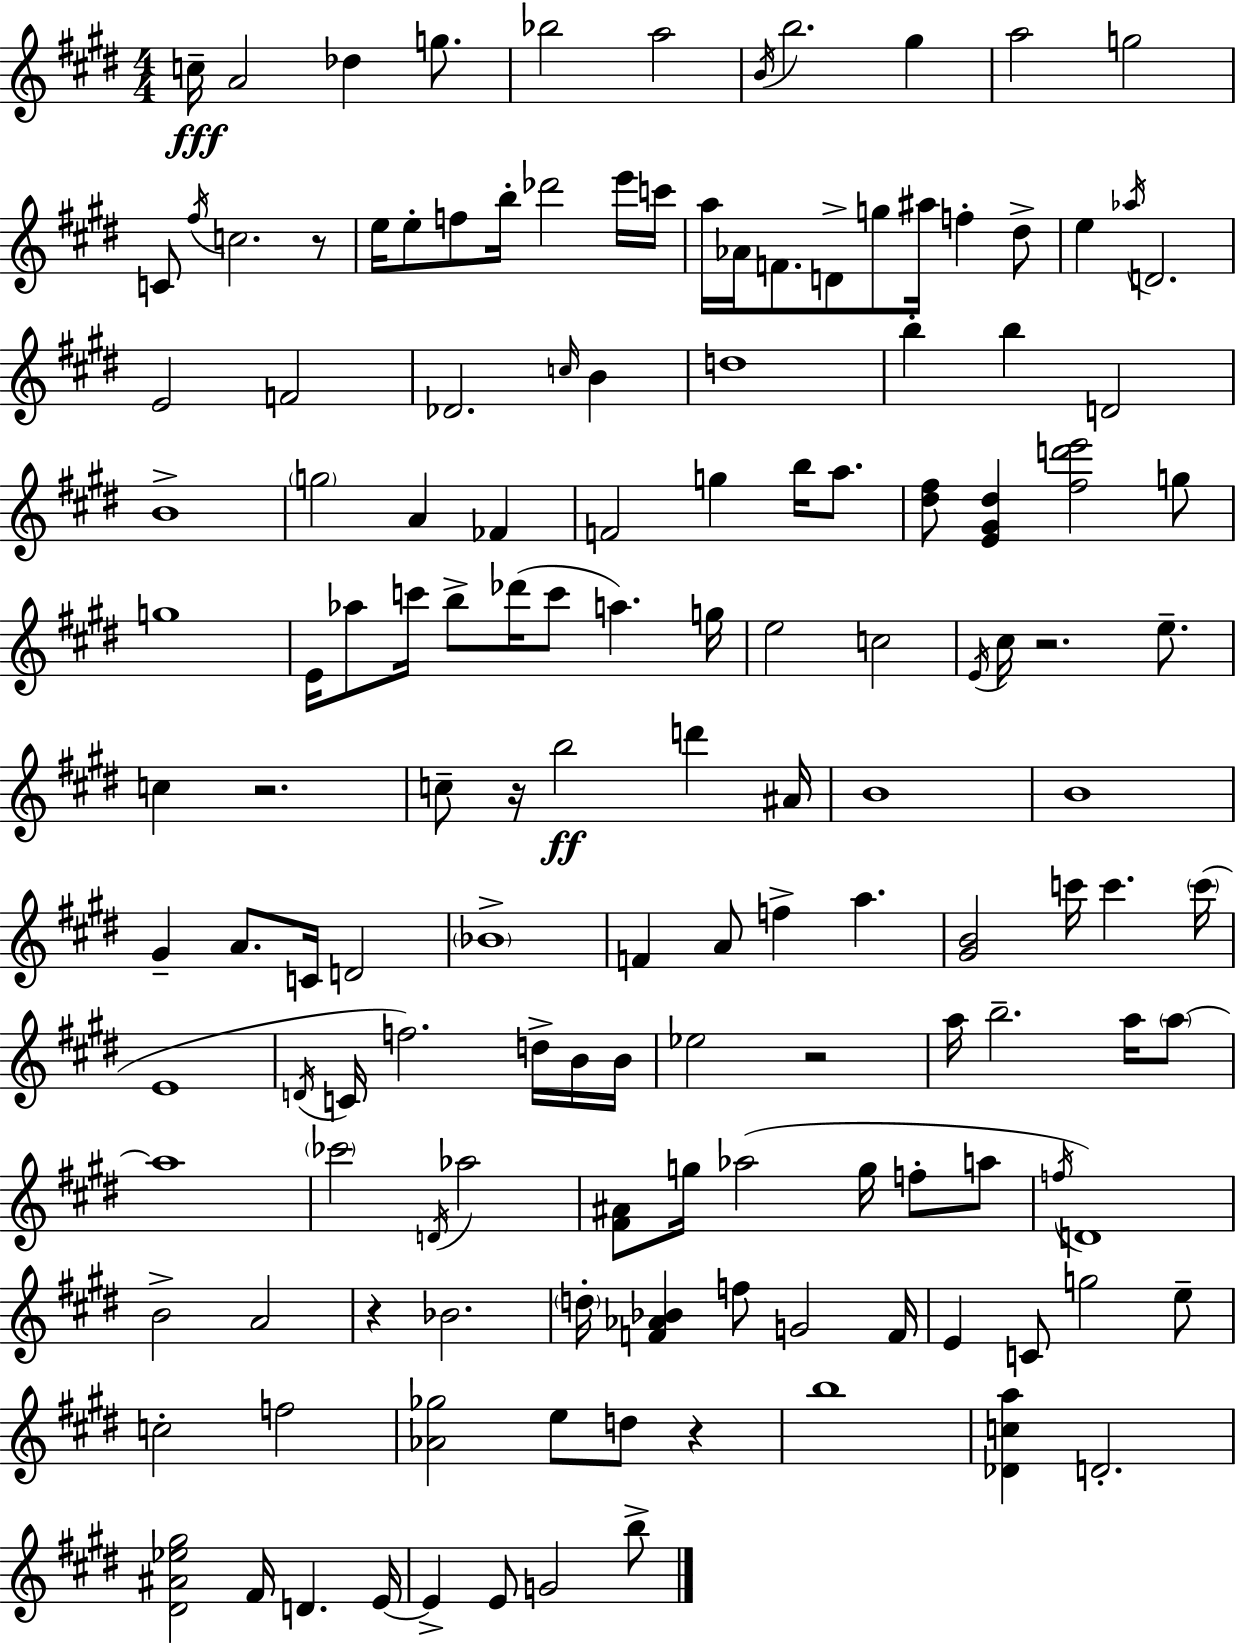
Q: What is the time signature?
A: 4/4